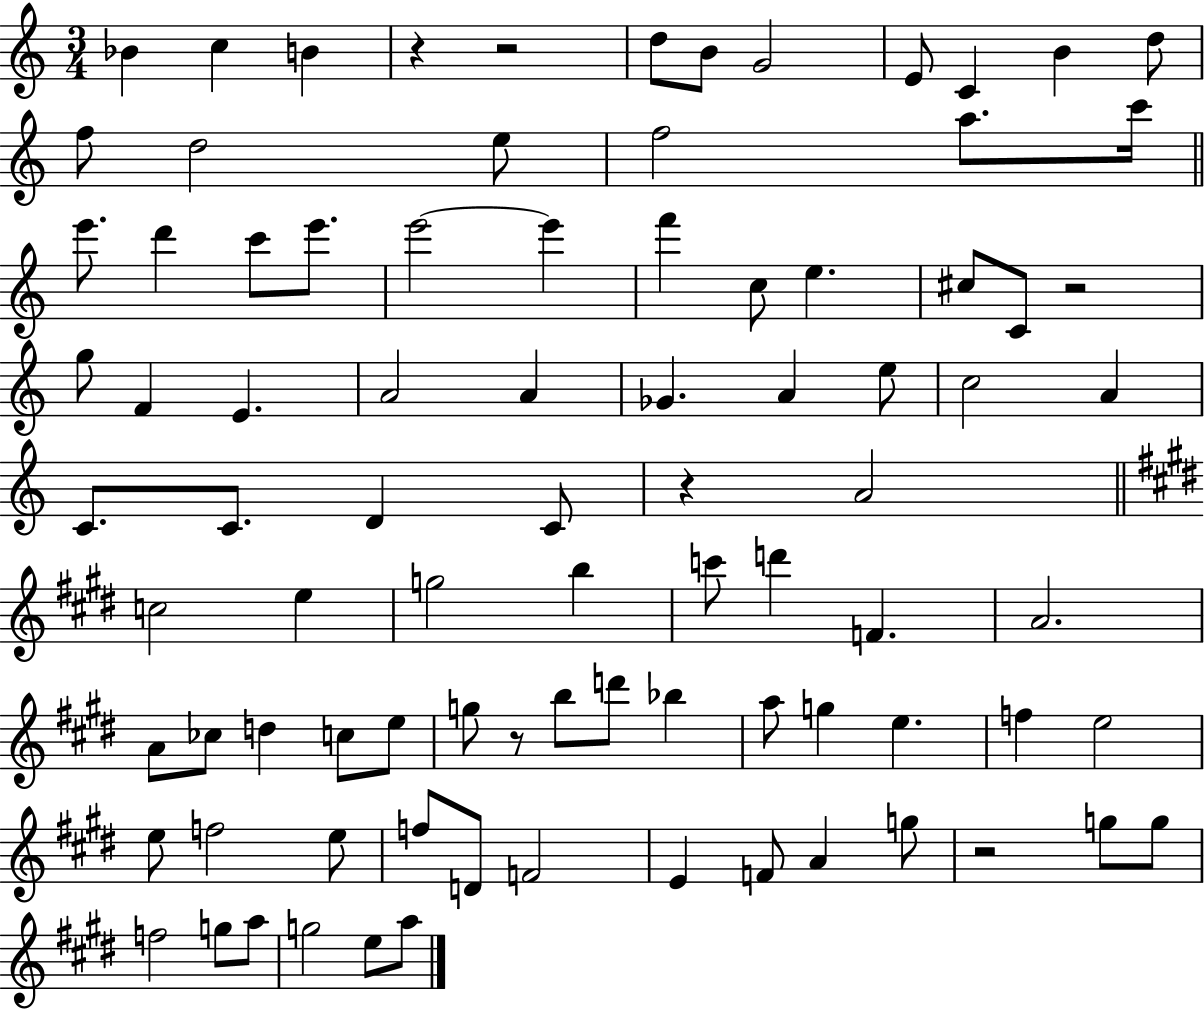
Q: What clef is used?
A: treble